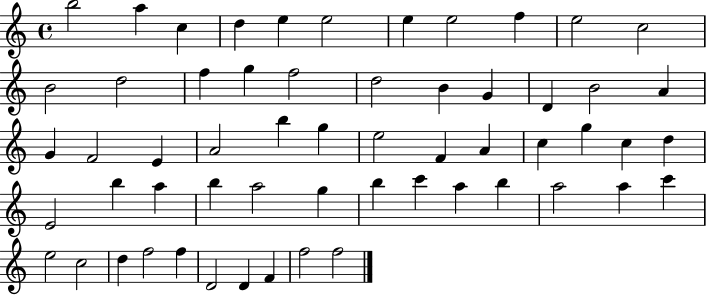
X:1
T:
M:C
L:1/8
K:C
b4 a2 c2 | d2 e2 e4 | e2 e4 f2 | e4 c4 |
B4 d4 | f2 g2 f4 | d4 B2 G2 | D2 B4 A2 |
G2 F4 E2 | A4 b2 g2 | e4 F2 A2 | c2 g2 c2 d2 |
E4 b2 a2 | b2 a4 g2 | b2 c'2 a2 b2 | a4 a2 c'2 |
e4 c4 | d2 f4 f2 | D4 D2 F2 | f4 f4 |]